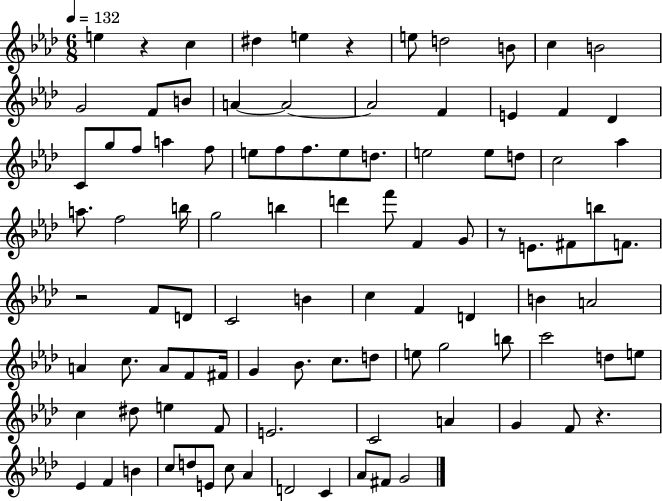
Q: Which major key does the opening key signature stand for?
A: Ab major